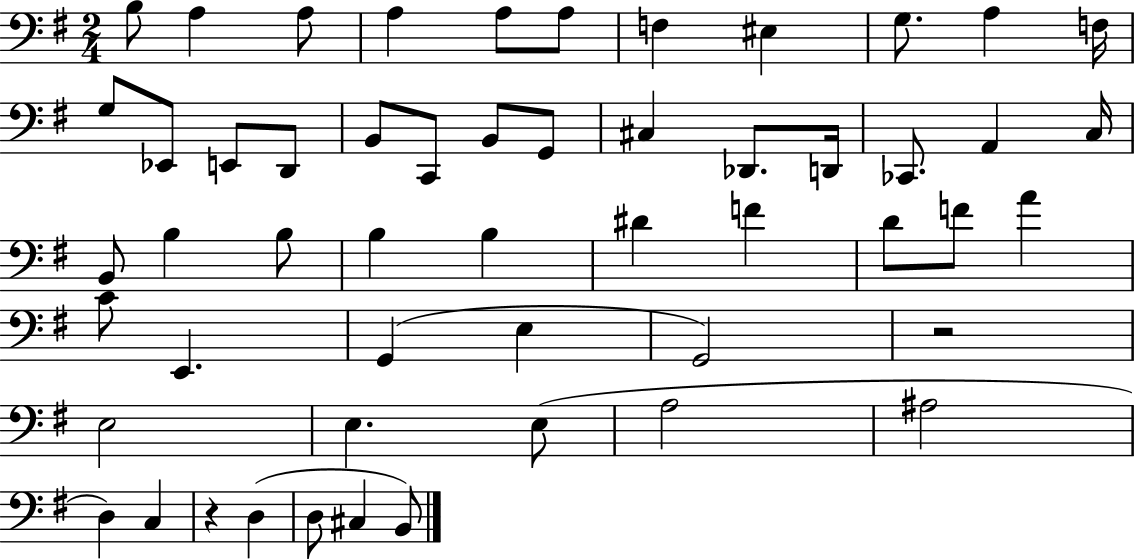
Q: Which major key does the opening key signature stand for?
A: G major